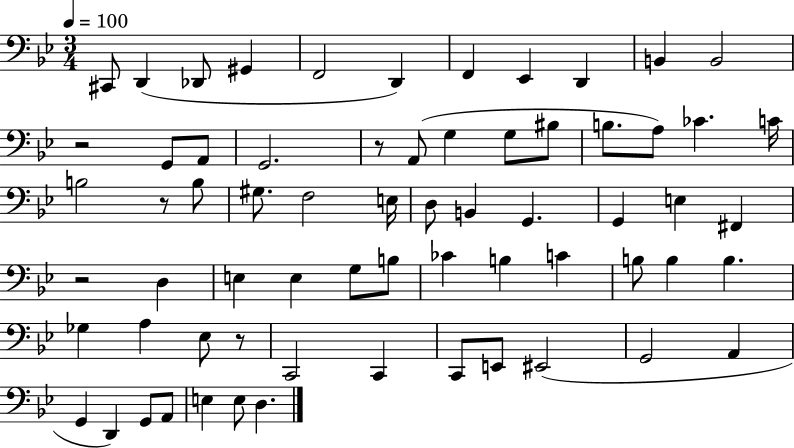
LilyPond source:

{
  \clef bass
  \numericTimeSignature
  \time 3/4
  \key bes \major
  \tempo 4 = 100
  cis,8 d,4( des,8 gis,4 | f,2 d,4) | f,4 ees,4 d,4 | b,4 b,2 | \break r2 g,8 a,8 | g,2. | r8 a,8( g4 g8 bis8 | b8. a8) ces'4. c'16 | \break b2 r8 b8 | gis8. f2 e16 | d8 b,4 g,4. | g,4 e4 fis,4 | \break r2 d4 | e4 e4 g8 b8 | ces'4 b4 c'4 | b8 b4 b4. | \break ges4 a4 ees8 r8 | c,2 c,4 | c,8 e,8 eis,2( | g,2 a,4 | \break g,4 d,4) g,8 a,8 | e4 e8 d4. | \bar "|."
}